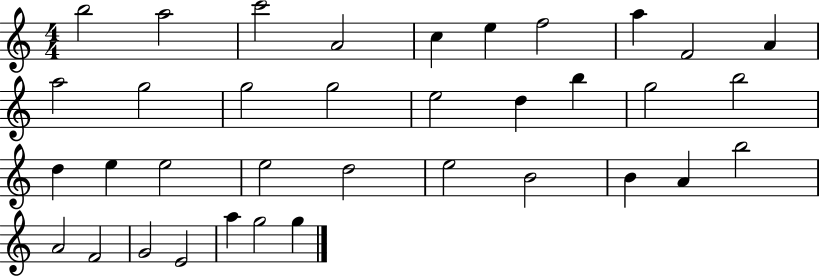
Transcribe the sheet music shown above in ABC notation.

X:1
T:
M:4/4
L:1/8
K:C
b4 a4 | c'4 A4 | c2 e2 f4 | a2 F4 A2 |
a4 g4 | g4 g4 | e4 d2 b2 | g4 b4 |
d2 e2 e4 | e4 d4 | e4 B4 | B2 A2 b4 |
A4 F4 | G4 E4 | a2 g4 g2 |]